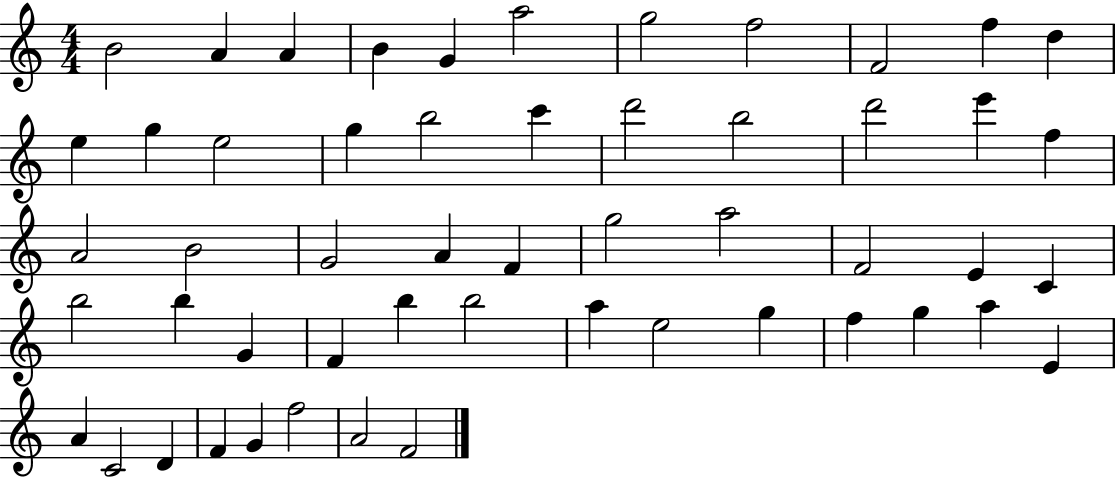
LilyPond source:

{
  \clef treble
  \numericTimeSignature
  \time 4/4
  \key c \major
  b'2 a'4 a'4 | b'4 g'4 a''2 | g''2 f''2 | f'2 f''4 d''4 | \break e''4 g''4 e''2 | g''4 b''2 c'''4 | d'''2 b''2 | d'''2 e'''4 f''4 | \break a'2 b'2 | g'2 a'4 f'4 | g''2 a''2 | f'2 e'4 c'4 | \break b''2 b''4 g'4 | f'4 b''4 b''2 | a''4 e''2 g''4 | f''4 g''4 a''4 e'4 | \break a'4 c'2 d'4 | f'4 g'4 f''2 | a'2 f'2 | \bar "|."
}